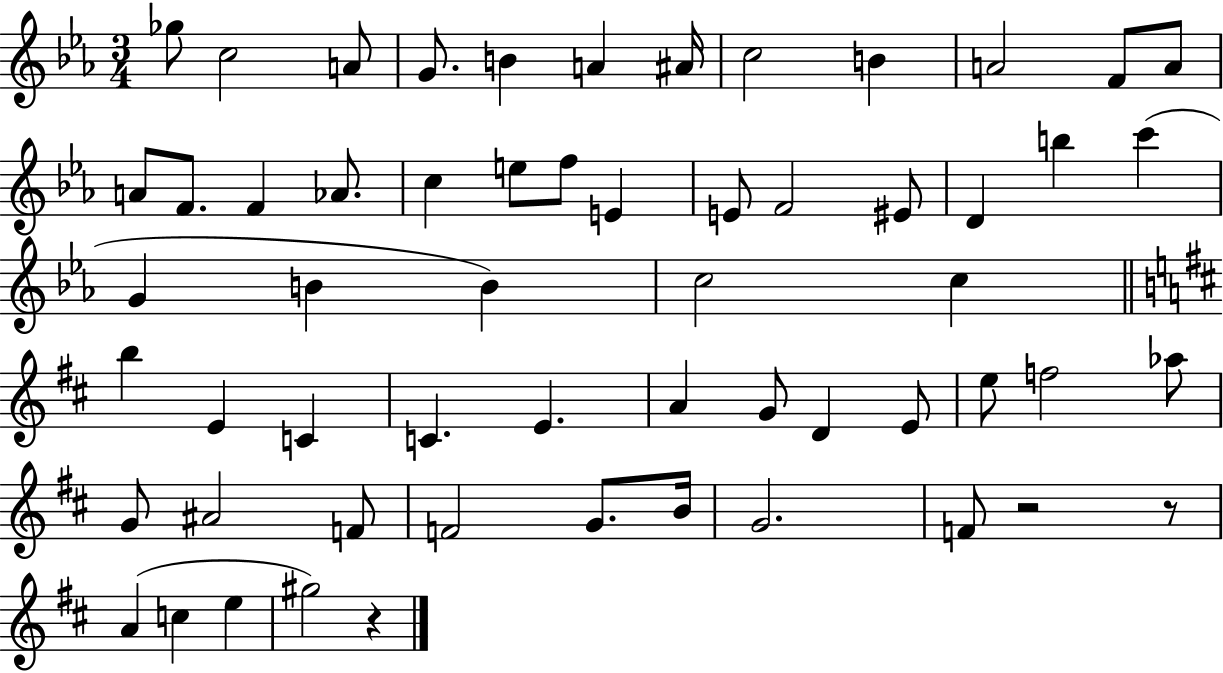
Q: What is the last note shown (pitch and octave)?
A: G#5